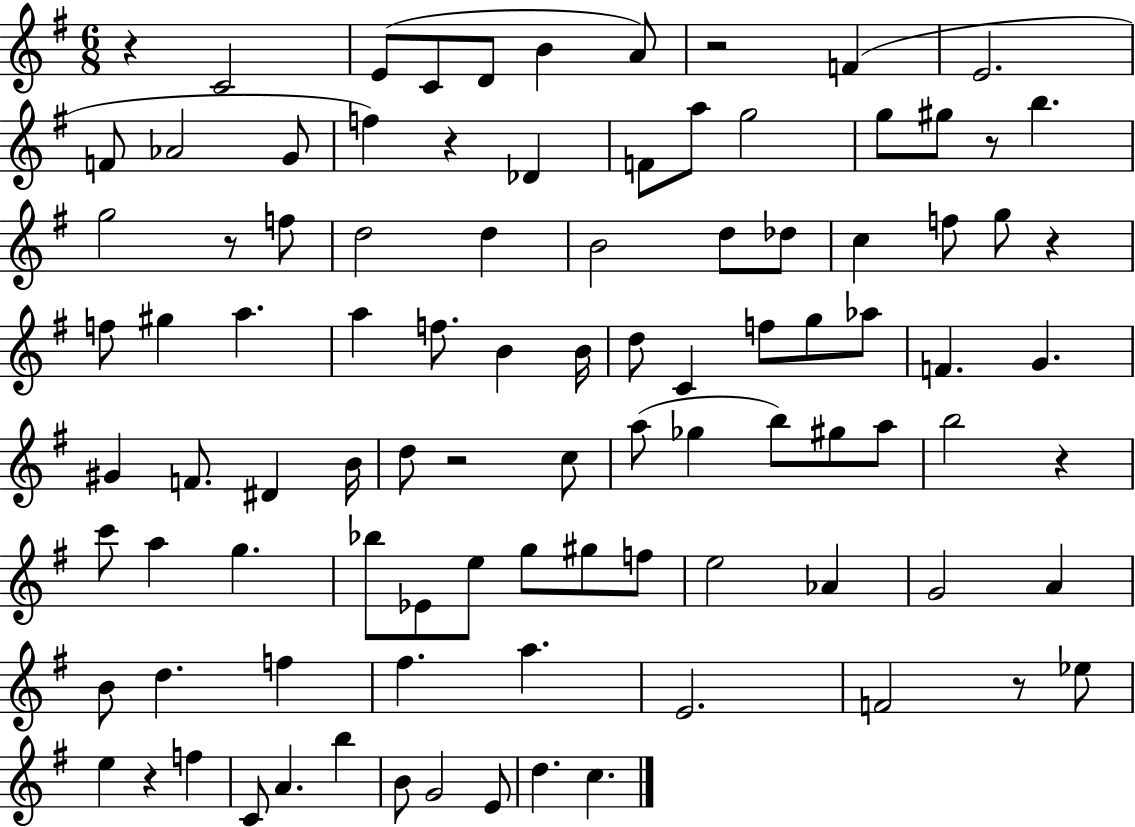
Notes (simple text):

R/q C4/h E4/e C4/e D4/e B4/q A4/e R/h F4/q E4/h. F4/e Ab4/h G4/e F5/q R/q Db4/q F4/e A5/e G5/h G5/e G#5/e R/e B5/q. G5/h R/e F5/e D5/h D5/q B4/h D5/e Db5/e C5/q F5/e G5/e R/q F5/e G#5/q A5/q. A5/q F5/e. B4/q B4/s D5/e C4/q F5/e G5/e Ab5/e F4/q. G4/q. G#4/q F4/e. D#4/q B4/s D5/e R/h C5/e A5/e Gb5/q B5/e G#5/e A5/e B5/h R/q C6/e A5/q G5/q. Bb5/e Eb4/e E5/e G5/e G#5/e F5/e E5/h Ab4/q G4/h A4/q B4/e D5/q. F5/q F#5/q. A5/q. E4/h. F4/h R/e Eb5/e E5/q R/q F5/q C4/e A4/q. B5/q B4/e G4/h E4/e D5/q. C5/q.